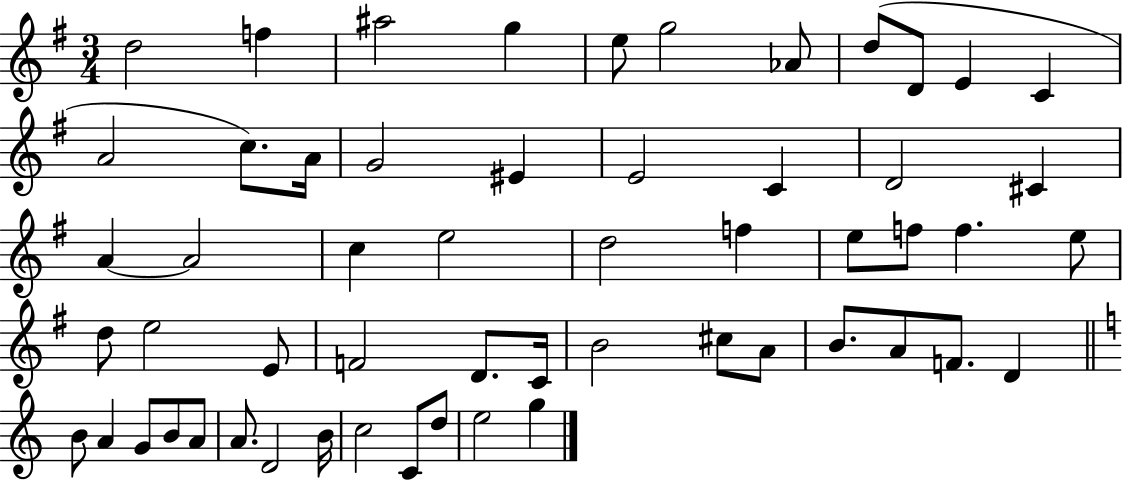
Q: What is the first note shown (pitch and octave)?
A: D5